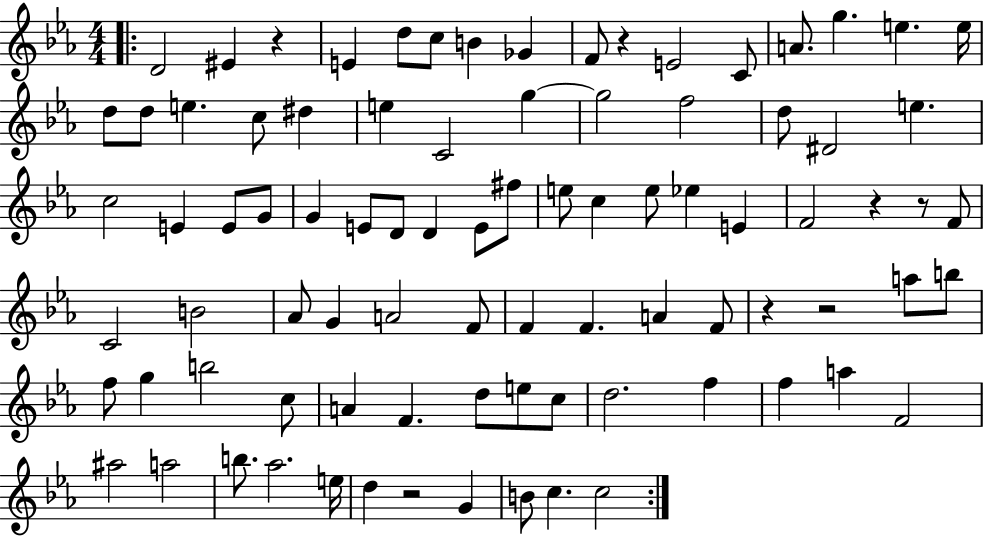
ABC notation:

X:1
T:
M:4/4
L:1/8
K:Eb
|: D4 ^E2 z2 | =E2 d c =B2 _G2 | F z2 =E4 C | =A3/2 g3 =e3 =e/2 |
d d =e3 c ^d2 | =e2 C4 g2- | g4 f4 | d ^D4 =e3 |
c4 =E2 =E G | G2 =E D D2 =E ^f | =e c2 =e _e2 =E2 | F4 z2 z F |
C4 =B4 | A G2 =A4 F | F2 F3 =A2 F | z2 z4 =a =b |
f g2 =b4 c | =A2 F3 d =e c | d6 f2 | f2 =a2 F4 |
^a4 =a4 | =b3/2 a6 =e/2 | d2 z4 G2 | =B c3 c4 :|